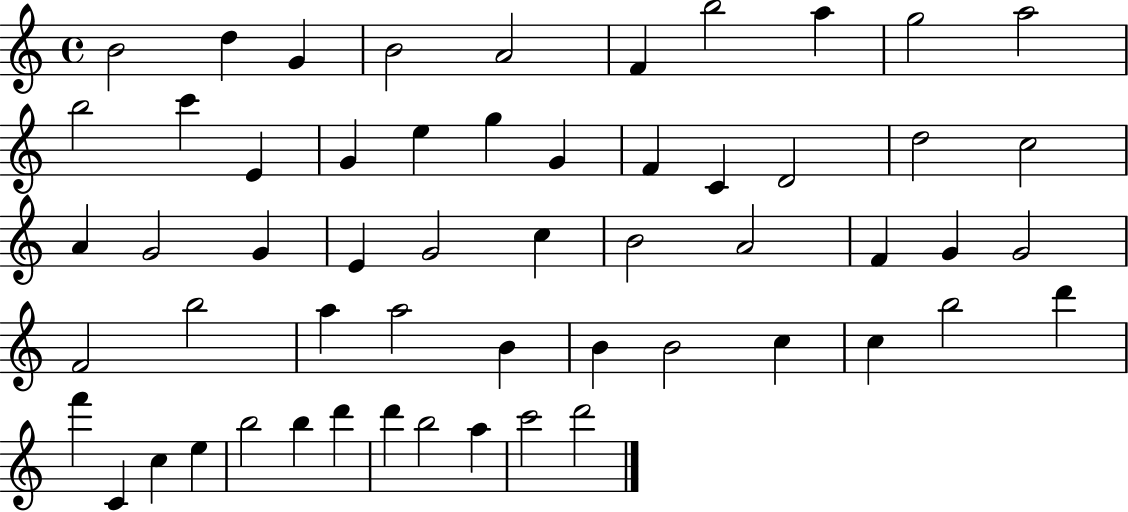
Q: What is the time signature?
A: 4/4